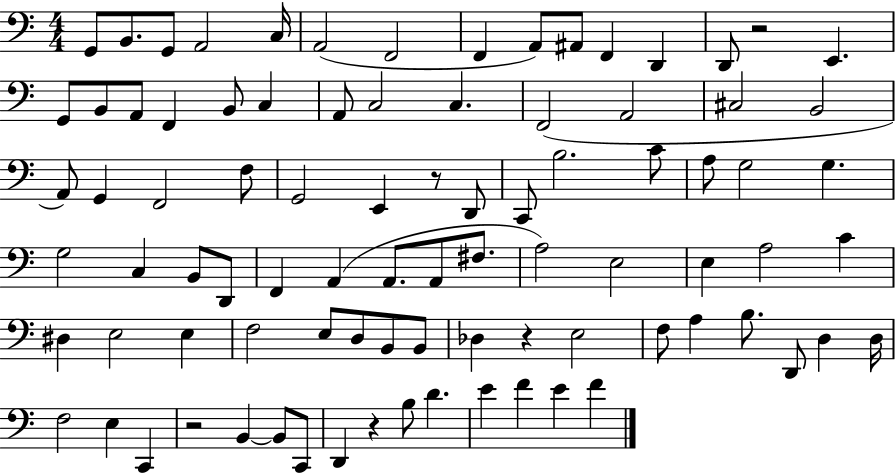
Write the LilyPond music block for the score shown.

{
  \clef bass
  \numericTimeSignature
  \time 4/4
  \key c \major
  g,8 b,8. g,8 a,2 c16 | a,2( f,2 | f,4 a,8) ais,8 f,4 d,4 | d,8 r2 e,4. | \break g,8 b,8 a,8 f,4 b,8 c4 | a,8 c2 c4. | f,2( a,2 | cis2 b,2 | \break a,8) g,4 f,2 f8 | g,2 e,4 r8 d,8 | c,8 b2. c'8 | a8 g2 g4. | \break g2 c4 b,8 d,8 | f,4 a,4( a,8. a,8 fis8. | a2) e2 | e4 a2 c'4 | \break dis4 e2 e4 | f2 e8 d8 b,8 b,8 | des4 r4 e2 | f8 a4 b8. d,8 d4 d16 | \break f2 e4 c,4 | r2 b,4~ b,8 c,8 | d,4 r4 b8 d'4. | e'4 f'4 e'4 f'4 | \break \bar "|."
}